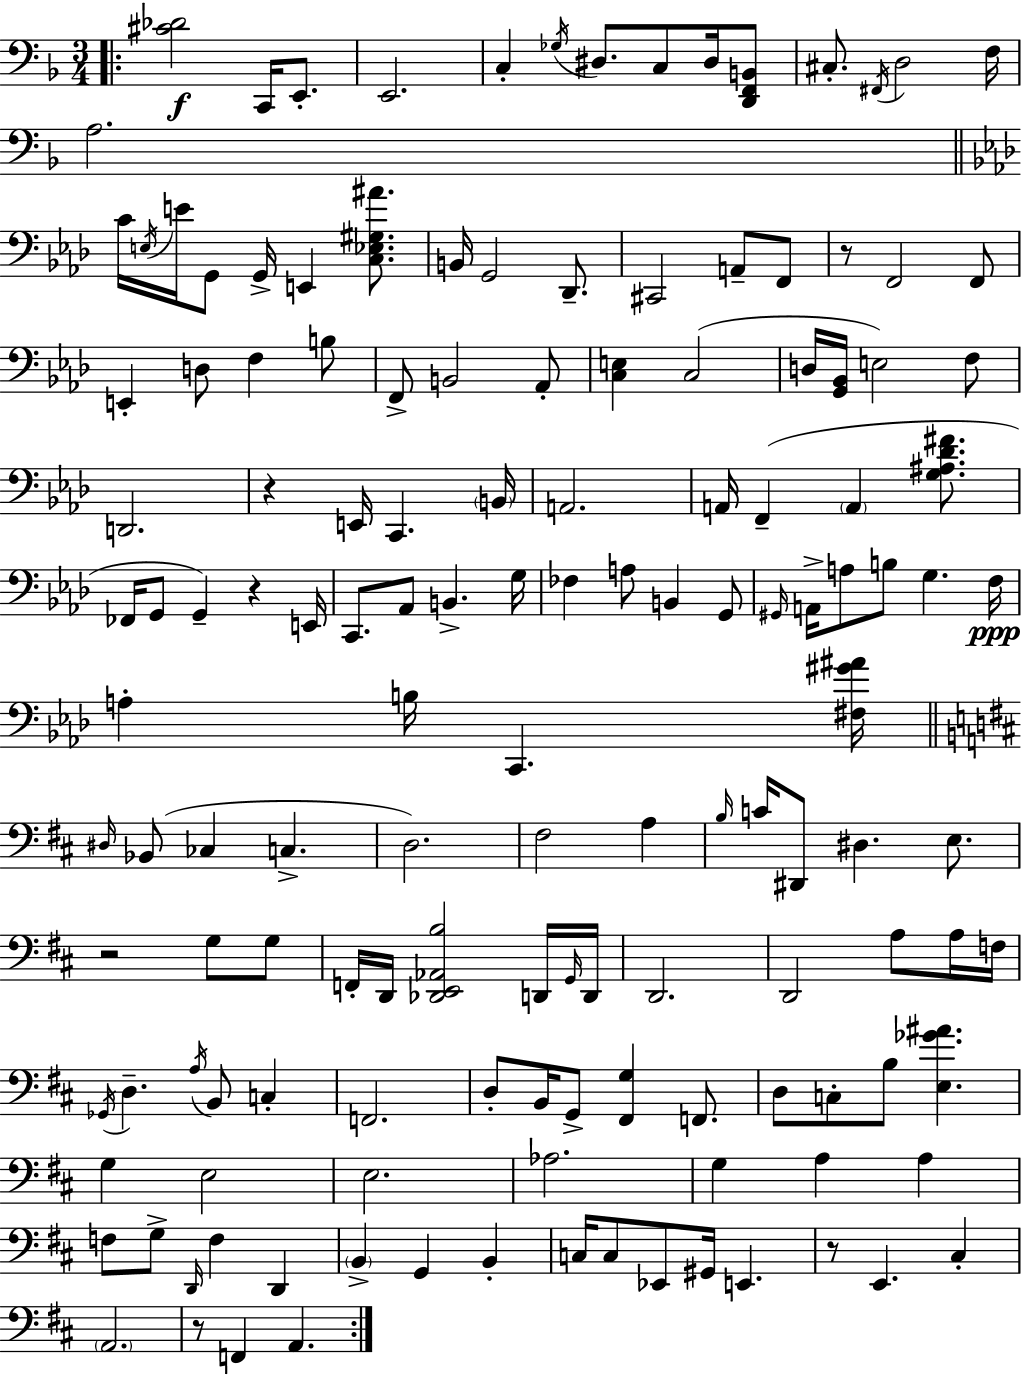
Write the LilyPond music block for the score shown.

{
  \clef bass
  \numericTimeSignature
  \time 3/4
  \key d \minor
  \repeat volta 2 { \bar ".|:" <cis' des'>2\f c,16 e,8.-. | e,2. | c4-. \acciaccatura { ges16 } dis8. c8 dis16 <d, f, b,>8 | cis8.-. \acciaccatura { fis,16 } d2 f16 | \break a2. | \bar "||" \break \key aes \major c'16 \acciaccatura { e16 } e'16 g,8 g,16-> e,4 <c ees gis ais'>8. | b,16 g,2 des,8.-- | cis,2 a,8-- f,8 | r8 f,2 f,8 | \break e,4-. d8 f4 b8 | f,8-> b,2 aes,8-. | <c e>4 c2( | d16 <g, bes,>16 e2) f8 | \break d,2. | r4 e,16 c,4. \parenthesize b,16 | a,2. | a,16 f,4--( \parenthesize a,4 <g ais des' fis'>8. | \break fes,16 g,8 g,4--) r4 e,16 | c,8. aes,8 b,4.-> g16 | fes4 a8 b,4 g,8 | \grace { gis,16 } a,16-> a8 b8 g4. f16\ppp | \break a4-. b16 c,4. <fis gis' ais'>16 | \bar "||" \break \key d \major \grace { dis16 }( bes,8 ces4 c4.-> | d2.) | fis2 a4 | \grace { b16 } c'16 dis,8 dis4. e8. | \break r2 g8 g8 | f,16-. d,16 <des, e, aes, b>2 d,16 \grace { g,16 } d,16 | d,2. | d,2 a8 a16 f16 | \break \acciaccatura { ges,16 } d4.-- \acciaccatura { a16 } b,8 c4-. | f,2. | d8-. b,16 g,8-> <fis, g>4 f,8. | d8 c8-. b8 <e ges' ais'>4. | \break g4 e2 | e2. | aes2. | g4 a4 a4 | \break f8 g8-> \grace { d,16 } f4 d,4 | \parenthesize b,4-> g,4 b,4-. | c16 c8 ees,8 gis,16 e,4. | r8 e,4. cis4-. | \break \parenthesize a,2. | r8 f,4 a,4. | }
}